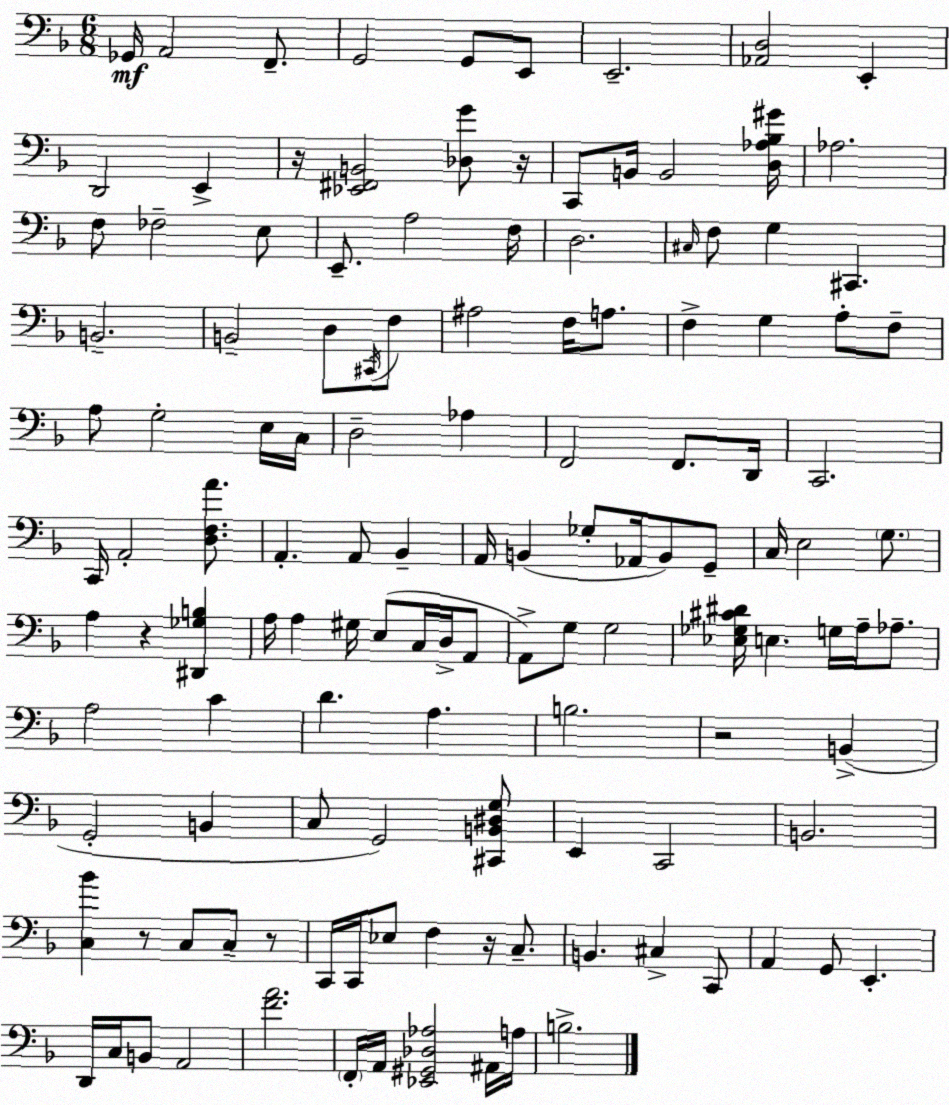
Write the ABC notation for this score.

X:1
T:
M:6/8
L:1/8
K:F clef=bass
!mf!_G,,/2 A,,4 !tenuto!F,,3/2 | G,,4 G,, E,, | !tenuto!E,,6 | [_A,,D,]4 .E,,2 |
D,,4 !accent!E,,2 | z/2 [_E,,^F,,=B,,]4 [_D,G] z/2 | C,, =B,,/2 =B,,4 [D,_A,_B,^G]/2 | _A,6 |
F, !tenuto!_F,4 E, | !tenuto!E,,3/2 A,4 F,/2 | D,6 | {^C,/2} F, G,2 ^C,,3 |
!tenuto!=B,,6 | !tenuto!=B,,4 D, {/^C,,/2} F, | ^A,4 F,/2 =A,3/2 | !accent!F,2 G,2 .A, !tenuto!F, |
A, .G,4 E,/2 C,/2 | !tenuto!D,4 _A,2 | F,,4 F,,3/2 D,,/2 | C,,6 |
C,,/2 .A,,4 [D,F,A]3/2 | .A,,3 A,, !tenuto!B,,2 | A,,/2 (=B,,2 ._G, _A,,/2 =B,,) !tenuto!=G,, | C,/2 E,4 G,3/2 |
A,2 z2 [^D,,_G,=B,]2 | A,/2 A,2 ^G,/2 (E, C,/2 !accent!D,/2 A,, | !accent!A,,) G, G,4 | [_E,_G,^C^D]/2 =E,3 =G,/2 !tenuto!A,/2 !tenuto!_A,3/2 |
A,4 C2 | D3 A,3 | =B,6 | z4 (!accent!=B,,2 |
.G,,4 =B,,2 | C, G,,4) [^C,,=B,,^D,G,] | E,,2 C,,4 | =B,,6 |
[C,B]2 z C, !tenuto!C, z | C,,/2 C,,/2 _E, F,2 z/2 !tenuto!C,3/2 | =B,,3 !accent!^C,2 =C,, | A,,2 G,, .E,,3 |
D,,/2 C,/2 =B,, A,,4 | [FA]6 | .F,,/2 A,,/2 [_E,,^G,,_D,_A,]4 ^A,,/2 =A,/2 | !accent!=B,6 |]